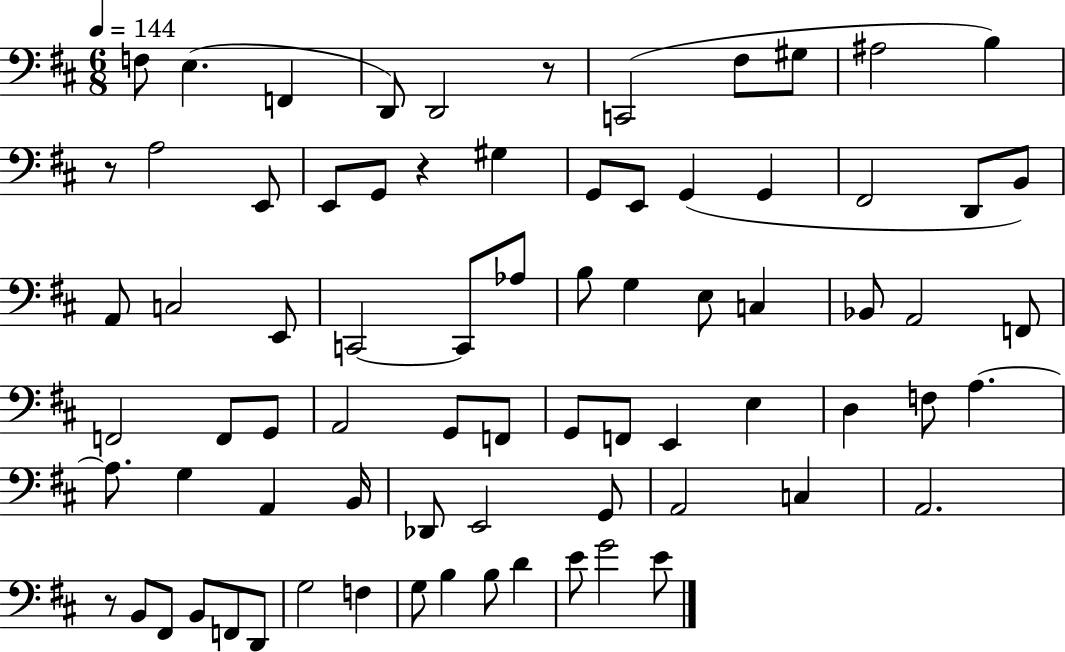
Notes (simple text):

F3/e E3/q. F2/q D2/e D2/h R/e C2/h F#3/e G#3/e A#3/h B3/q R/e A3/h E2/e E2/e G2/e R/q G#3/q G2/e E2/e G2/q G2/q F#2/h D2/e B2/e A2/e C3/h E2/e C2/h C2/e Ab3/e B3/e G3/q E3/e C3/q Bb2/e A2/h F2/e F2/h F2/e G2/e A2/h G2/e F2/e G2/e F2/e E2/q E3/q D3/q F3/e A3/q. A3/e. G3/q A2/q B2/s Db2/e E2/h G2/e A2/h C3/q A2/h. R/e B2/e F#2/e B2/e F2/e D2/e G3/h F3/q G3/e B3/q B3/e D4/q E4/e G4/h E4/e